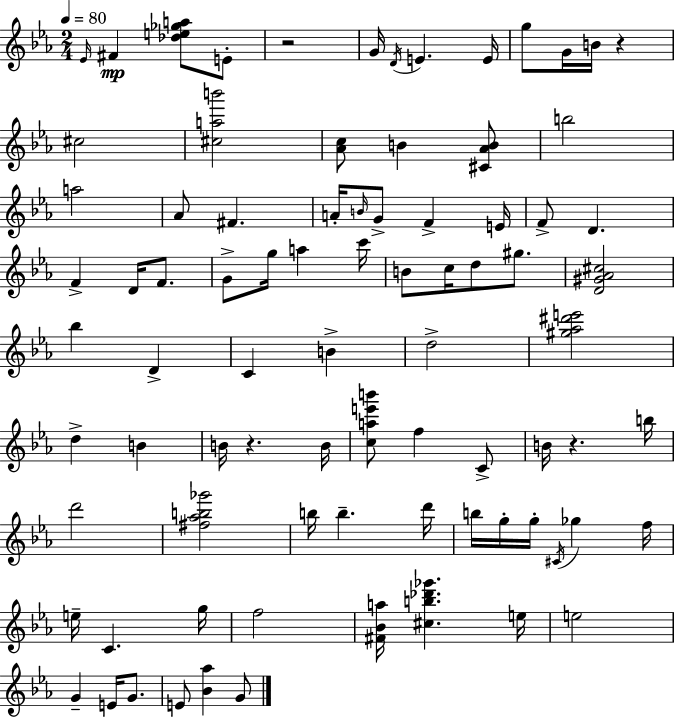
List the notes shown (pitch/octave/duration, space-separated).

{Eb4/s} F#4/q [Db5,E5,Gb5,A5]/e E4/e R/h G4/s {D4/s} E4/q. E4/s G5/e G4/s B4/s R/q C#5/h [C#5,A5,B6]/h [Ab4,C5]/e B4/q [C#4,Ab4,B4]/e B5/h A5/h Ab4/e F#4/q. A4/s {B4/s} G4/e F4/q E4/s F4/e D4/q. F4/q D4/s F4/e. G4/e G5/s A5/q C6/s B4/e C5/s D5/e G#5/e. [D4,G#4,Ab4,C#5]/h Bb5/q D4/q C4/q B4/q D5/h [G#5,Ab5,D#6,E6]/h D5/q B4/q B4/s R/q. B4/s [C5,A5,E6,B6]/e F5/q C4/e B4/s R/q. B5/s D6/h [F#5,Ab5,B5,Gb6]/h B5/s B5/q. D6/s B5/s G5/s G5/s {C#4/s} Gb5/q F5/s E5/s C4/q. G5/s F5/h [F#4,Bb4,A5]/s [C#5,B5,Db6,Gb6]/q. E5/s E5/h G4/q E4/s G4/e. E4/e [Bb4,Ab5]/q G4/e